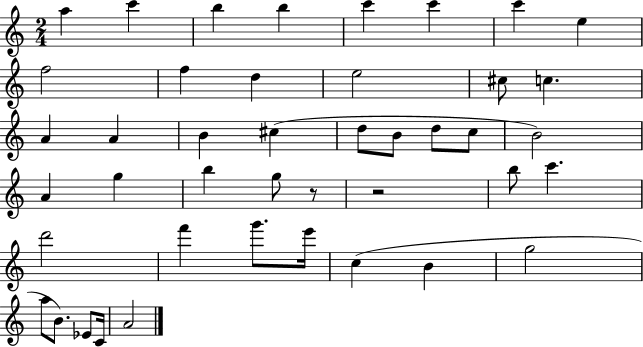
X:1
T:
M:2/4
L:1/8
K:C
a2 c'2 | b2 b2 | c'2 c'2 | c'2 e2 |
f4 | f2 d2 | e4 | ^c =c3 |
A2 A2 | B2 (^c2 | d B d c | B4) |
A2 g2 | b2 g z | z4 | b c'3 |
d'4 | f'2 g'3/2 e'/2 | (c2 B2 | g4 |
a B3/2) _E C/2 | A4 |]